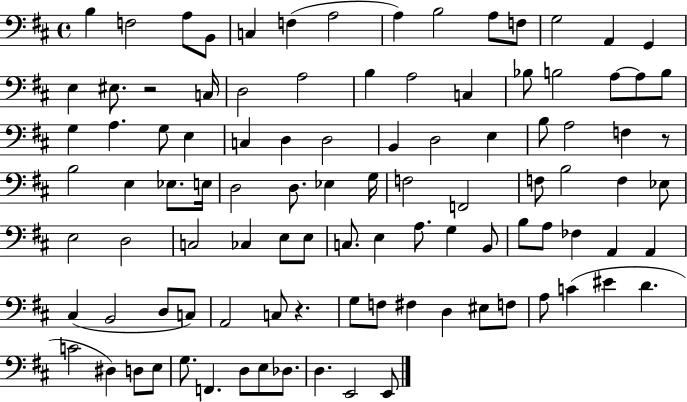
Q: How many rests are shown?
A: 3